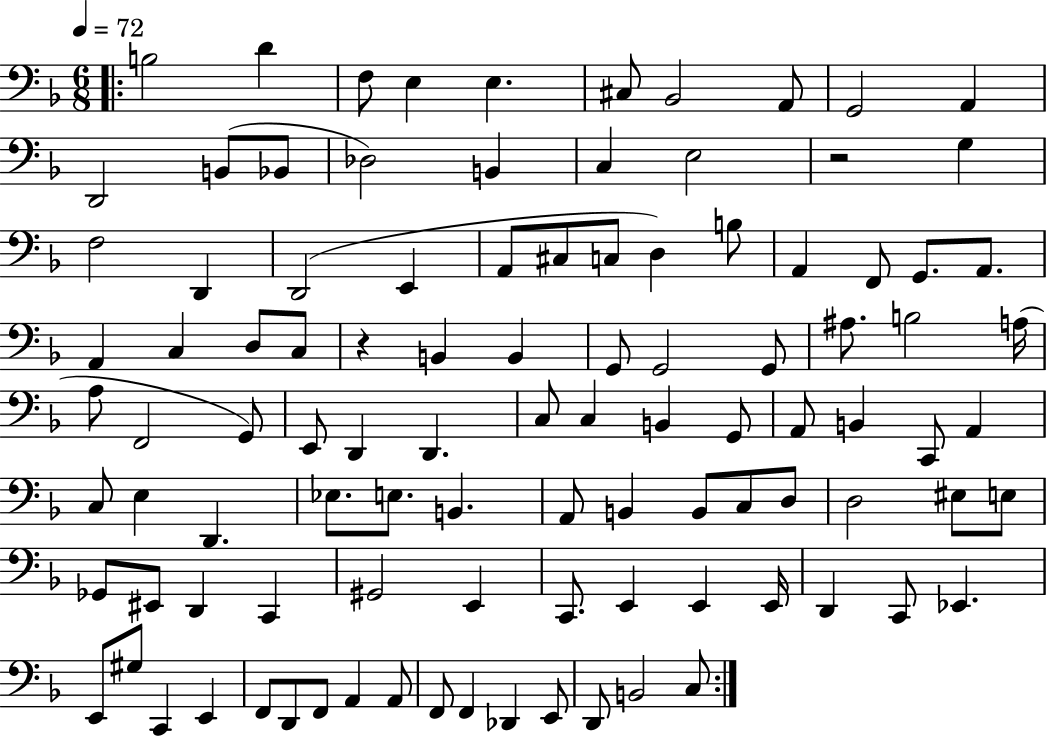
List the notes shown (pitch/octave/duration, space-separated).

B3/h D4/q F3/e E3/q E3/q. C#3/e Bb2/h A2/e G2/h A2/q D2/h B2/e Bb2/e Db3/h B2/q C3/q E3/h R/h G3/q F3/h D2/q D2/h E2/q A2/e C#3/e C3/e D3/q B3/e A2/q F2/e G2/e. A2/e. A2/q C3/q D3/e C3/e R/q B2/q B2/q G2/e G2/h G2/e A#3/e. B3/h A3/s A3/e F2/h G2/e E2/e D2/q D2/q. C3/e C3/q B2/q G2/e A2/e B2/q C2/e A2/q C3/e E3/q D2/q. Eb3/e. E3/e. B2/q. A2/e B2/q B2/e C3/e D3/e D3/h E#3/e E3/e Gb2/e E#2/e D2/q C2/q G#2/h E2/q C2/e. E2/q E2/q E2/s D2/q C2/e Eb2/q. E2/e G#3/e C2/q E2/q F2/e D2/e F2/e A2/q A2/e F2/e F2/q Db2/q E2/e D2/e B2/h C3/e